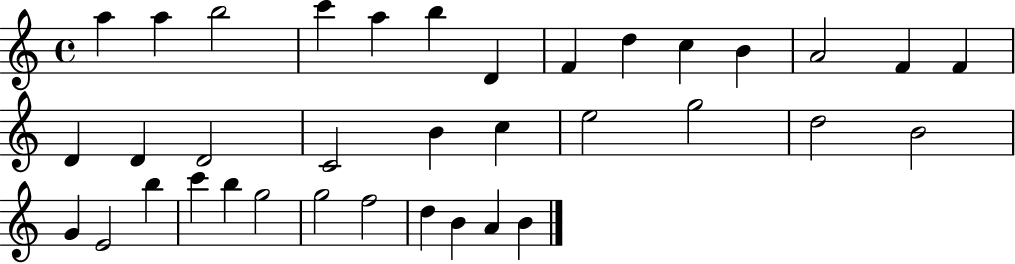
A5/q A5/q B5/h C6/q A5/q B5/q D4/q F4/q D5/q C5/q B4/q A4/h F4/q F4/q D4/q D4/q D4/h C4/h B4/q C5/q E5/h G5/h D5/h B4/h G4/q E4/h B5/q C6/q B5/q G5/h G5/h F5/h D5/q B4/q A4/q B4/q